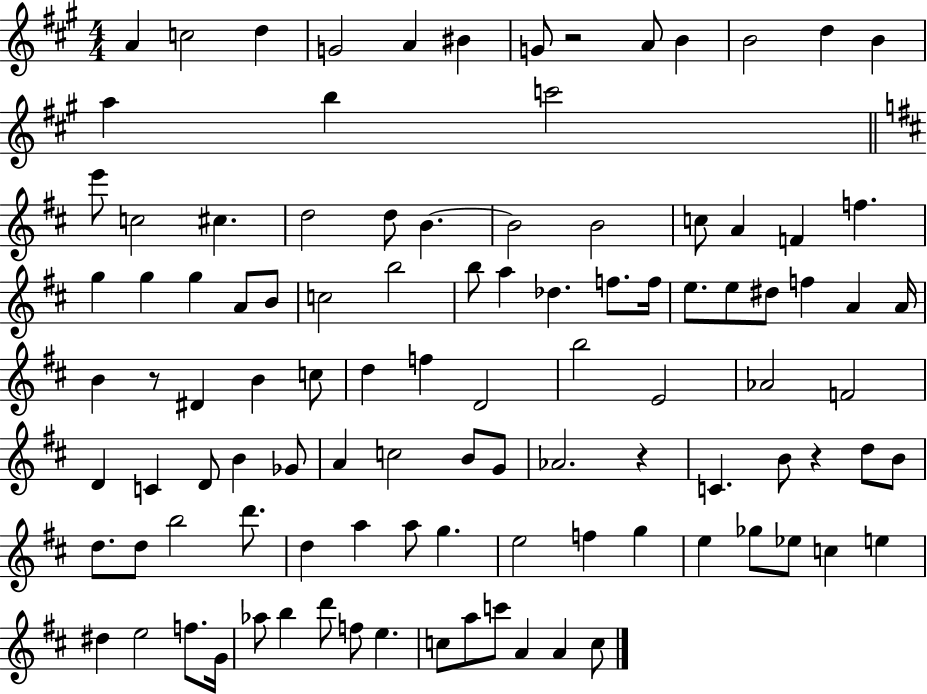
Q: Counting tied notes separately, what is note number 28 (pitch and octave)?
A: G5